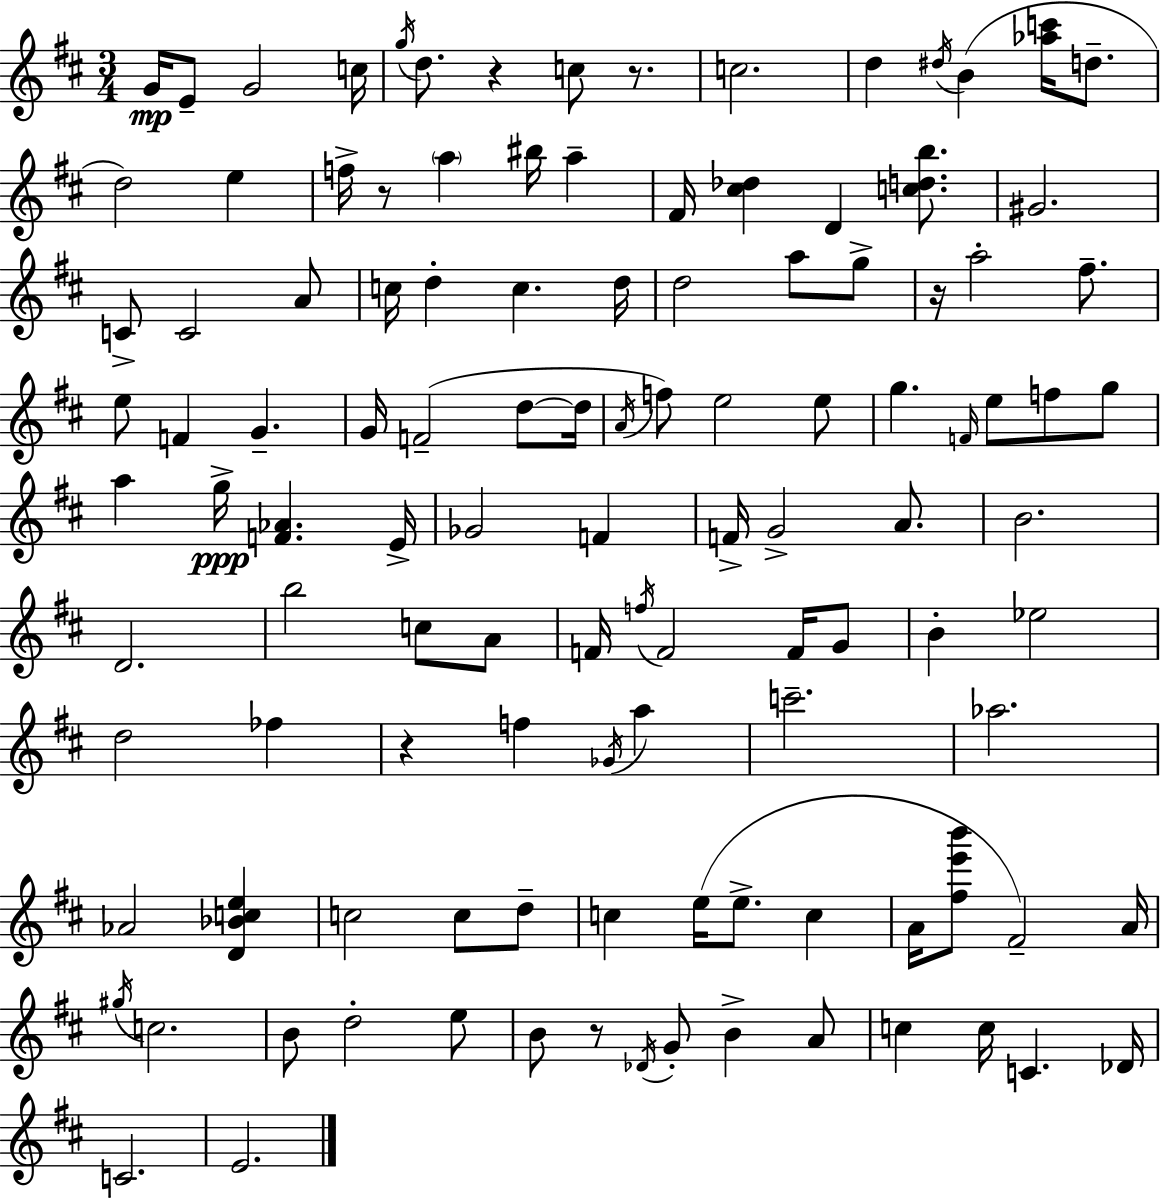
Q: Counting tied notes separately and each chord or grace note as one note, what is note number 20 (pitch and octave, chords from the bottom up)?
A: F#4